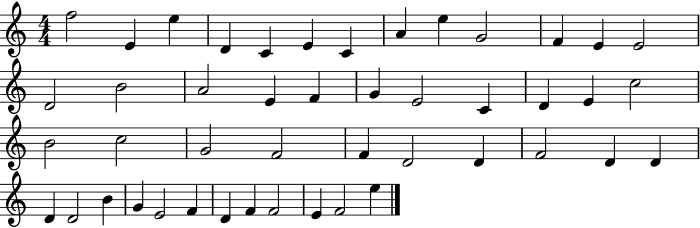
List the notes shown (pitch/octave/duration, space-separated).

F5/h E4/q E5/q D4/q C4/q E4/q C4/q A4/q E5/q G4/h F4/q E4/q E4/h D4/h B4/h A4/h E4/q F4/q G4/q E4/h C4/q D4/q E4/q C5/h B4/h C5/h G4/h F4/h F4/q D4/h D4/q F4/h D4/q D4/q D4/q D4/h B4/q G4/q E4/h F4/q D4/q F4/q F4/h E4/q F4/h E5/q